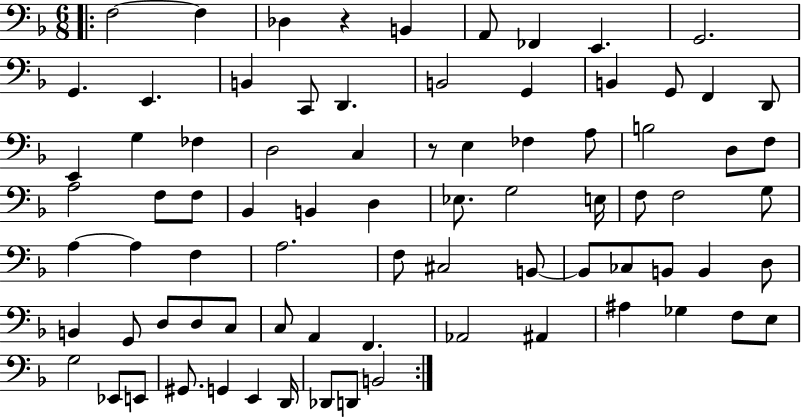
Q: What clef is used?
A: bass